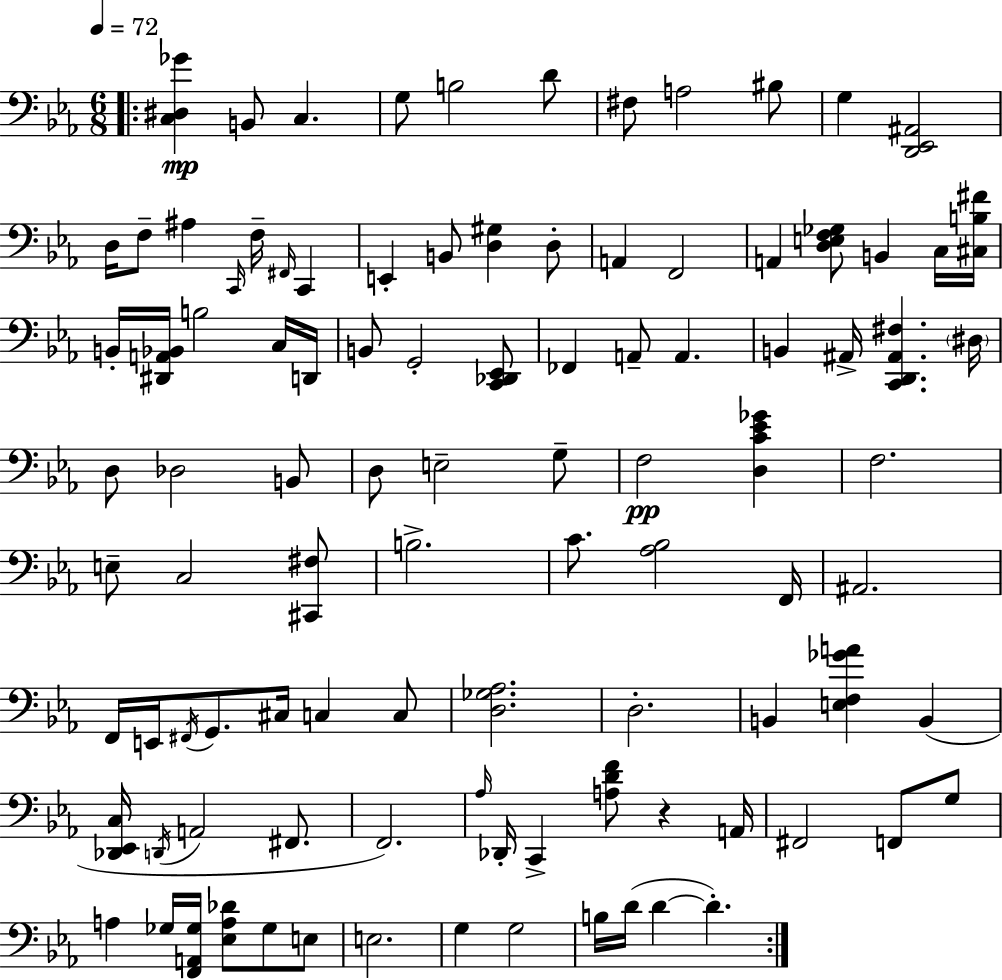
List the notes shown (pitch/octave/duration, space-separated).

[C3,D#3,Gb4]/q B2/e C3/q. G3/e B3/h D4/e F#3/e A3/h B#3/e G3/q [D2,Eb2,A#2]/h D3/s F3/e A#3/q {C2/s} F3/s {F#2/s} C2/q E2/q B2/e [D3,G#3]/q D3/e A2/q F2/h A2/q [D3,E3,F3,Gb3]/e B2/q C3/s [C#3,B3,F#4]/s B2/s [D#2,A2,Bb2]/s B3/h C3/s D2/s B2/e G2/h [C2,Db2,Eb2]/e Fb2/q A2/e A2/q. B2/q A#2/s [C2,D2,A#2,F#3]/q. D#3/s D3/e Db3/h B2/e D3/e E3/h G3/e F3/h [D3,C4,Eb4,Gb4]/q F3/h. E3/e C3/h [C#2,F#3]/e B3/h. C4/e. [Ab3,Bb3]/h F2/s A#2/h. F2/s E2/s {F#2/s} G2/e. C#3/s C3/q C3/e [D3,Gb3,Ab3]/h. D3/h. B2/q [E3,F3,Gb4,A4]/q B2/q [Db2,Eb2,C3]/s {D2/s} A2/h F#2/e. F2/h. {Ab3/s} Db2/s C2/q [A3,D4,F4]/e R/q A2/s F#2/h F2/e G3/e A3/q Gb3/s [F2,A2,Gb3]/s [Eb3,A3,Db4]/e Gb3/e E3/e E3/h. G3/q G3/h B3/s D4/s D4/q D4/q.